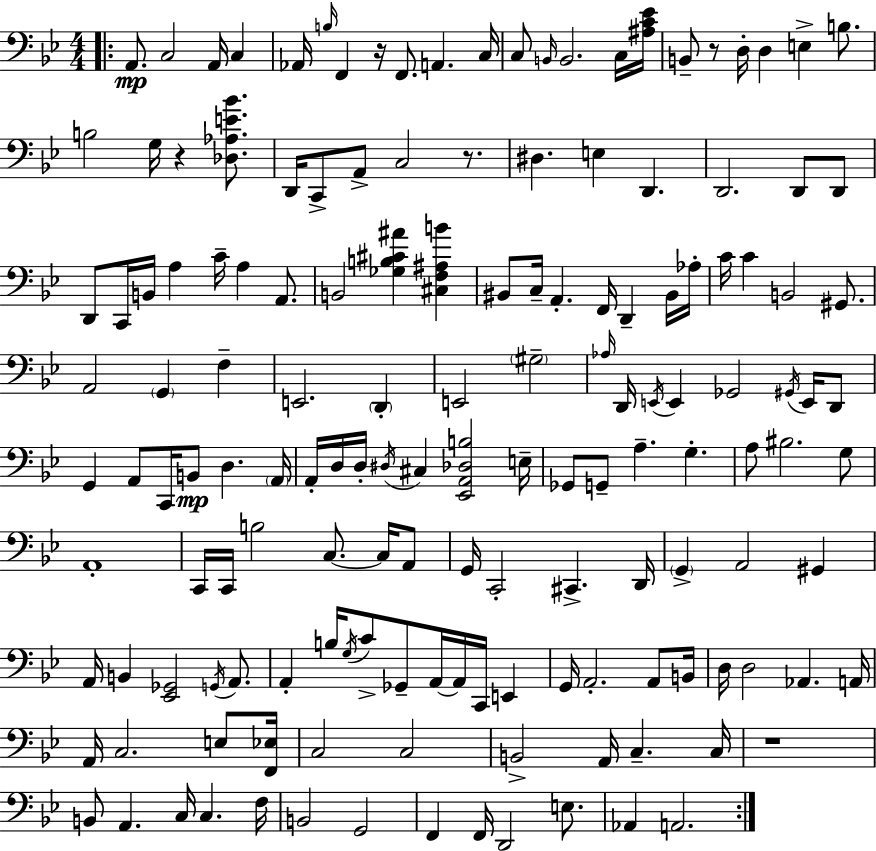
{
  \clef bass
  \numericTimeSignature
  \time 4/4
  \key bes \major
  \repeat volta 2 { \bar ".|:" a,8.\mp c2 a,16 c4 | aes,16 \grace { b16 } f,4 r16 f,8. a,4. c16 | c8 \grace { b,16 } b,2. c16 <ais c' ees'>16 | b,8-- r8 d16-. d4 e4-> b8. | \break b2 g16 r4 <des aes e' bes'>8. | d,16 c,8-> a,8-> c2 r8. | dis4. e4 d,4. | d,2. d,8 d,8 | \break d,8 c,16 b,16 a4 c'16-- a4 a,8. | b,2 <ges b cis' ais'>4 <cis f ais b'>4 | bis,8 c16-- a,4.-. f,16 d,4-- bis,16 aes16-. | c'16 c'4 b,2 gis,8. | \break a,2 \parenthesize g,4 f4-- | e,2. \parenthesize d,4-. | e,2 \parenthesize gis2-- | \grace { aes16 } d,16 \acciaccatura { e,16 } e,4 ges,2 \acciaccatura { gis,16 } e,16 d,8 | \break g,4 a,8 c,16 b,8\mp d4. \parenthesize a,16 | a,16-. d16 d16-. \acciaccatura { dis16 } cis4 <ees, a, des b>2 e16-- | ges,8 g,8-- a4.-- g4.-. | a8 bis2. g8 | \break a,1-. | c,16 c,16 b2 c8.~ c16 a,8 | g,16 c,2-. cis,4.-> d,16 | \parenthesize g,4-> a,2 gis,4 | \break a,16 b,4 <ees, ges,>2 \acciaccatura { g,16 } a,8. | a,4-. b16 \acciaccatura { g16 } c'8-> ges,8-- a,16~ a,16 c,16 e,4 | g,16 a,2.-. a,8 b,16 | d16 d2 aes,4. a,16 | \break a,16 c2. e8 <f, ees>16 | c2 c2 | b,2-> a,16 c4.-- c16 | r1 | \break b,8 a,4. c16 c4. f16 | b,2 g,2 | f,4 f,16 d,2 e8. | aes,4 a,2. | \break }
}